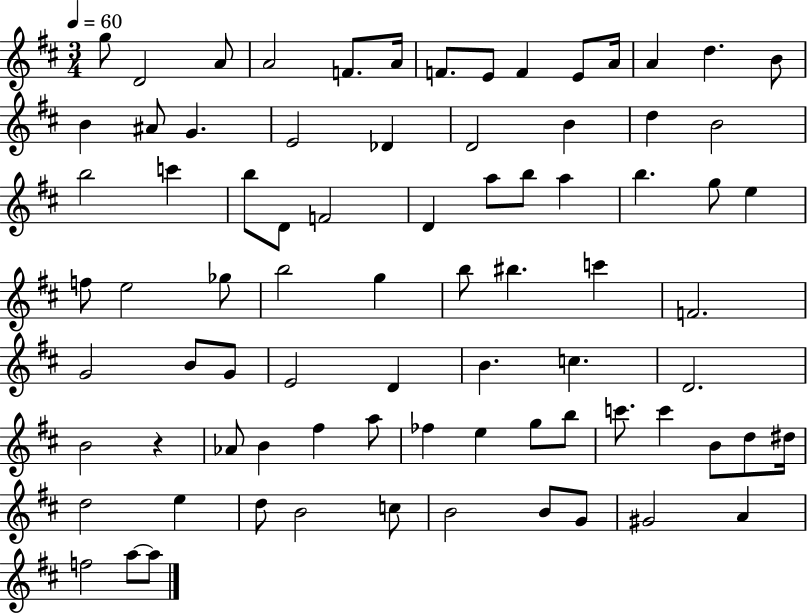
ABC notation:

X:1
T:
M:3/4
L:1/8
Q:1/4=60
K:D
g D4 A | A4 =F3/2 A/2 | =F3/2 E =F2 E A/2 | A2 d3 B |
B2 ^A G3 | E4 _D2 | D4 B2 | d2 B4 |
b4 =c'2 | b D =F4 | D2 a b a2 | b3 g e2 |
=f e4 _g | b4 g2 | b ^b3 =c'2 | =F6 |
G4 B G | E4 D2 | B3 =c3 | D6 |
B4 z2 | _A B2 f2 =a | _f2 e2 g b | =c'3/2 =c'2 B d ^d/2 |
d4 e2 | d B4 =c | B4 B G | ^G4 A2 |
=f4 a- a |]